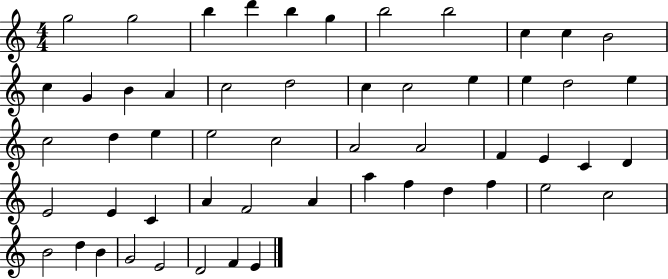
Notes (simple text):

G5/h G5/h B5/q D6/q B5/q G5/q B5/h B5/h C5/q C5/q B4/h C5/q G4/q B4/q A4/q C5/h D5/h C5/q C5/h E5/q E5/q D5/h E5/q C5/h D5/q E5/q E5/h C5/h A4/h A4/h F4/q E4/q C4/q D4/q E4/h E4/q C4/q A4/q F4/h A4/q A5/q F5/q D5/q F5/q E5/h C5/h B4/h D5/q B4/q G4/h E4/h D4/h F4/q E4/q